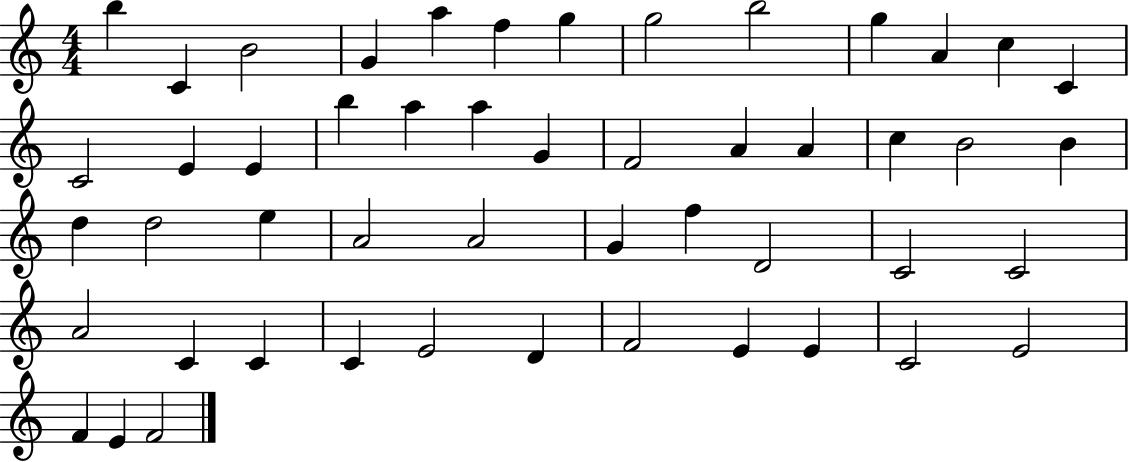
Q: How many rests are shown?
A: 0